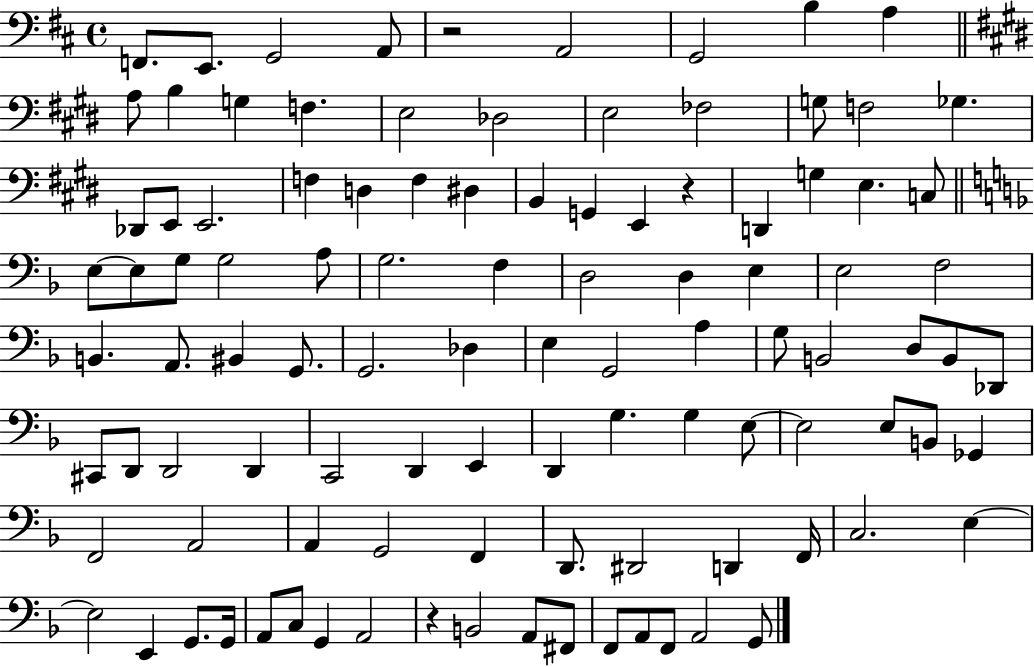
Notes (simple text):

F2/e. E2/e. G2/h A2/e R/h A2/h G2/h B3/q A3/q A3/e B3/q G3/q F3/q. E3/h Db3/h E3/h Fb3/h G3/e F3/h Gb3/q. Db2/e E2/e E2/h. F3/q D3/q F3/q D#3/q B2/q G2/q E2/q R/q D2/q G3/q E3/q. C3/e E3/e E3/e G3/e G3/h A3/e G3/h. F3/q D3/h D3/q E3/q E3/h F3/h B2/q. A2/e. B#2/q G2/e. G2/h. Db3/q E3/q G2/h A3/q G3/e B2/h D3/e B2/e Db2/e C#2/e D2/e D2/h D2/q C2/h D2/q E2/q D2/q G3/q. G3/q E3/e E3/h E3/e B2/e Gb2/q F2/h A2/h A2/q G2/h F2/q D2/e. D#2/h D2/q F2/s C3/h. E3/q E3/h E2/q G2/e. G2/s A2/e C3/e G2/q A2/h R/q B2/h A2/e F#2/e F2/e A2/e F2/e A2/h G2/e